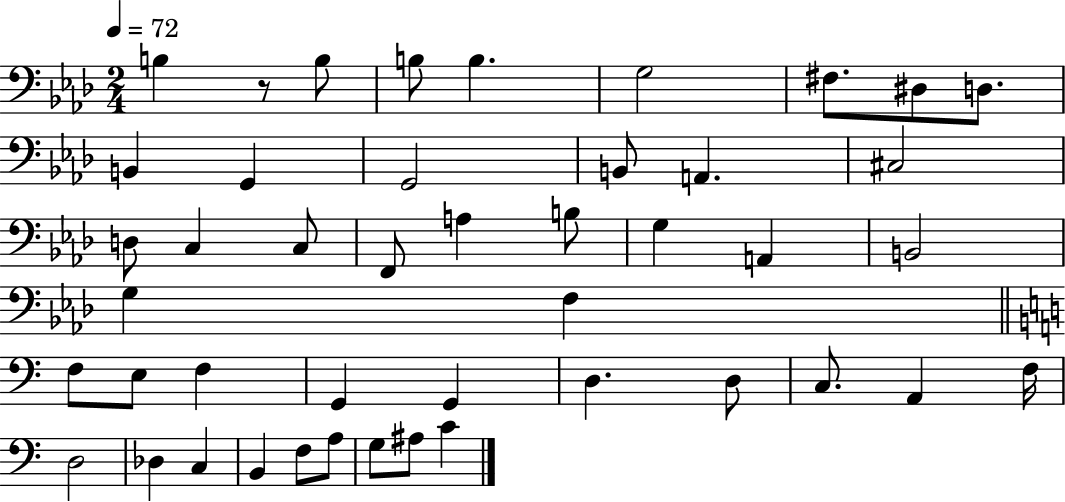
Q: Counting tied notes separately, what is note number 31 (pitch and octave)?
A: D3